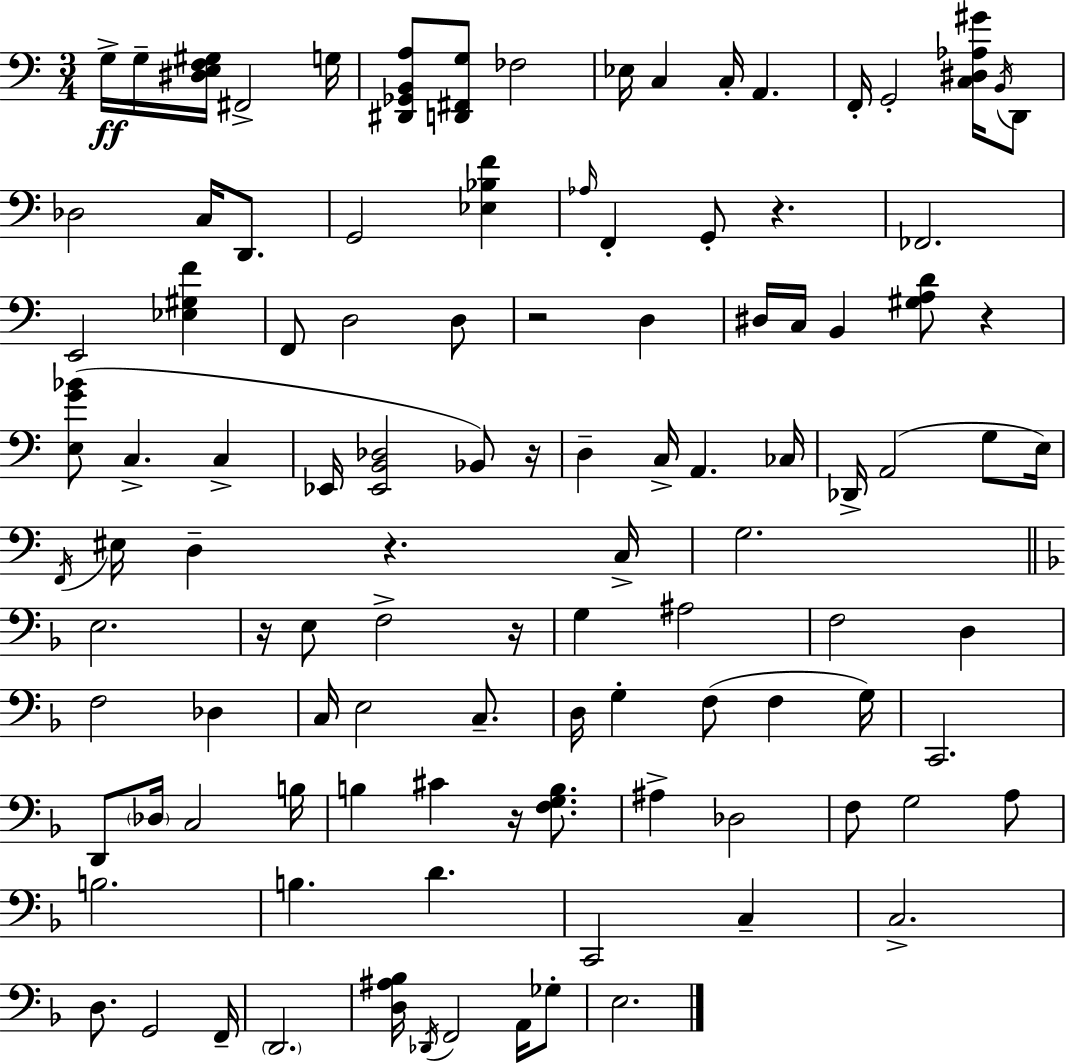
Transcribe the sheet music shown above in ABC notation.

X:1
T:
M:3/4
L:1/8
K:C clef=bass
!ff!!accent!G,/2 !tenuto!G,/2 [^D,E,F,^G,]/2 !accent!^F,,4 =G,/2 | [^D,,_G,,B,,A,] [=D,,^F,,=G,] _F,4 | _E,/2 C,2 .C,/2 A,,3 | .F,,/2 .G,,4 [C,^D,_A,^G]/2 {/B,,/2} =D,, |
_D,4 C,/2 =D,,3/2 | G,,4 [_E,_B,F]2 | {_A,/2} .F,,2 .G,, z3 | _F,,6 |
E,,4 [_E,^G,F]2 | F,, D,4 D, | z4 D,2 | ^D,/2 C,/2 B,,2 [^G,A,=D] z2 |
([E,G_B] !accent!C,3 !accent!C,2 | _E,,/2 [_E,,B,,_D,]4 _B,,) z/2 | !tenuto!D,2 !accent!C,/2 A,,3 _C,/2 | !accent!_D,,/2 (A,,4 G, E,/2) |
{/F,,/2} ^E,/2 !tenuto!D,2 z3 !accent!C,/2 | G,6 ||
K:F clef=bass
E,6 | z/2 E, !accent!F,4 z/2 | G,2 ^A,4 | F,4 D,2 |
F,4 _D,2 | C,/2 E,4 !tenuto!C,3/2 | D,/2 .G,2 (F, F,2 G,/2) | C,,6 |
D,, _D,/2 C,4 =B,/2 | =B,2 ^C2 z/2 [F,G,=B,]3/2 | !accent!^A,2 _D,4 | F, G,4 A, |
=B,6 | =B,3 D3 | C,,4 !tenuto!C,2 | !accent!C,6 |
D,3/2 G,,4 !tenuto!F,,/2 | D,,6 | [D,^A,B,]/2 {/_D,,/2} F,,4 =A,,/2 ._G, | E,6 |]